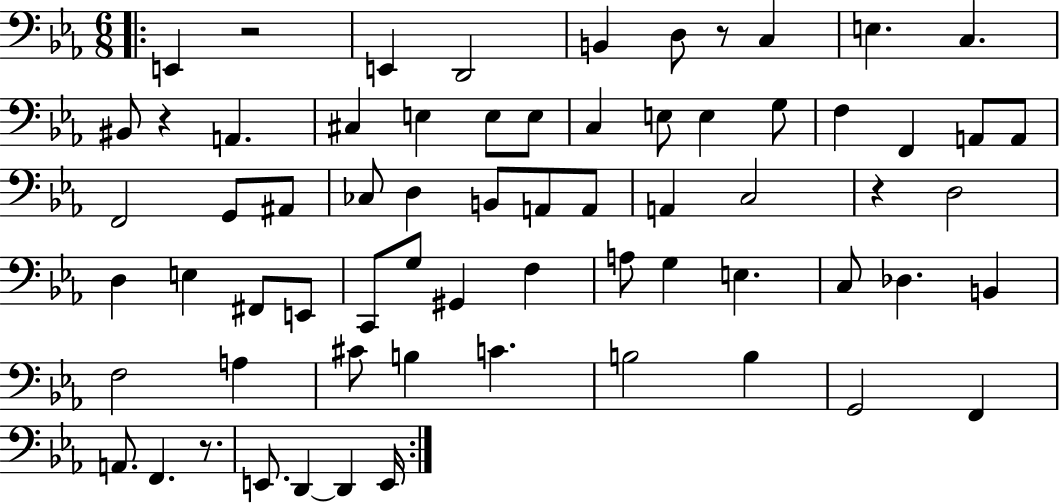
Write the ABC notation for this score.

X:1
T:
M:6/8
L:1/8
K:Eb clef=bass
|: =E,,2 z4 | =E,,2 D,,4 | =B,,2 D, z C,2 | =E,3 C,3 |
^B,, z2 =A,,3 | ^C,2 =E,2 =E, =E, | C,2 =E, =E,2 G, | F,2 F,,2 =A,, =A,, |
F,,4 G,, ^A,, | _C, D,2 =B,, =A,, =A,, | =A,,2 C,4 | z2 D,4 |
D,2 =E,2 ^F,, =E,, | C,, G, ^G,,2 F,2 | =A, G,2 =E,3 | C, _D,3 =B,,2 |
F,4 =A,2 | ^C =B,2 =C3 | =B,4 =B,2 | G,,4 F,,2 |
=A,,3/2 F,,3 z3/2 | =E,,3/2 D,,2- D,,2 =E,,/2 :|